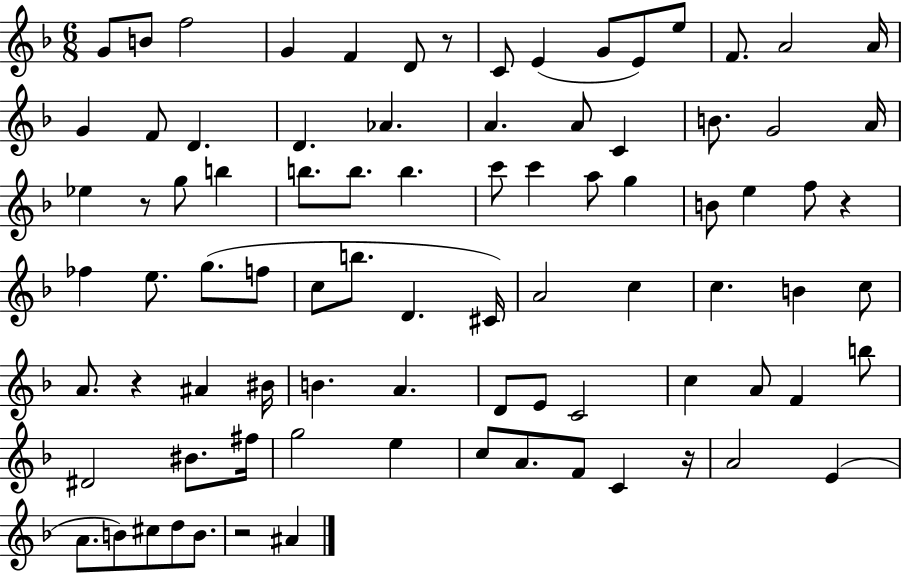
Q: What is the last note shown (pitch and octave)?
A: A#4